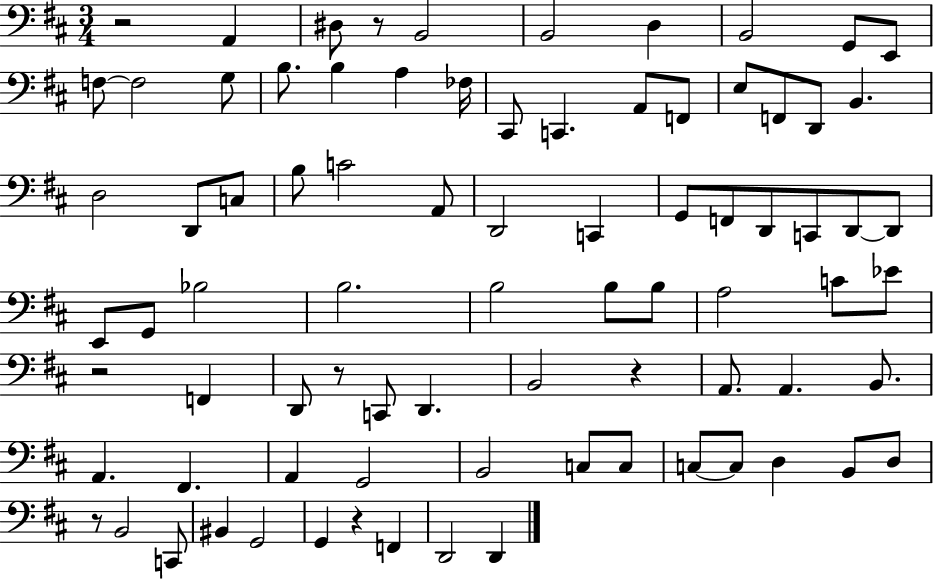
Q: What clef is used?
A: bass